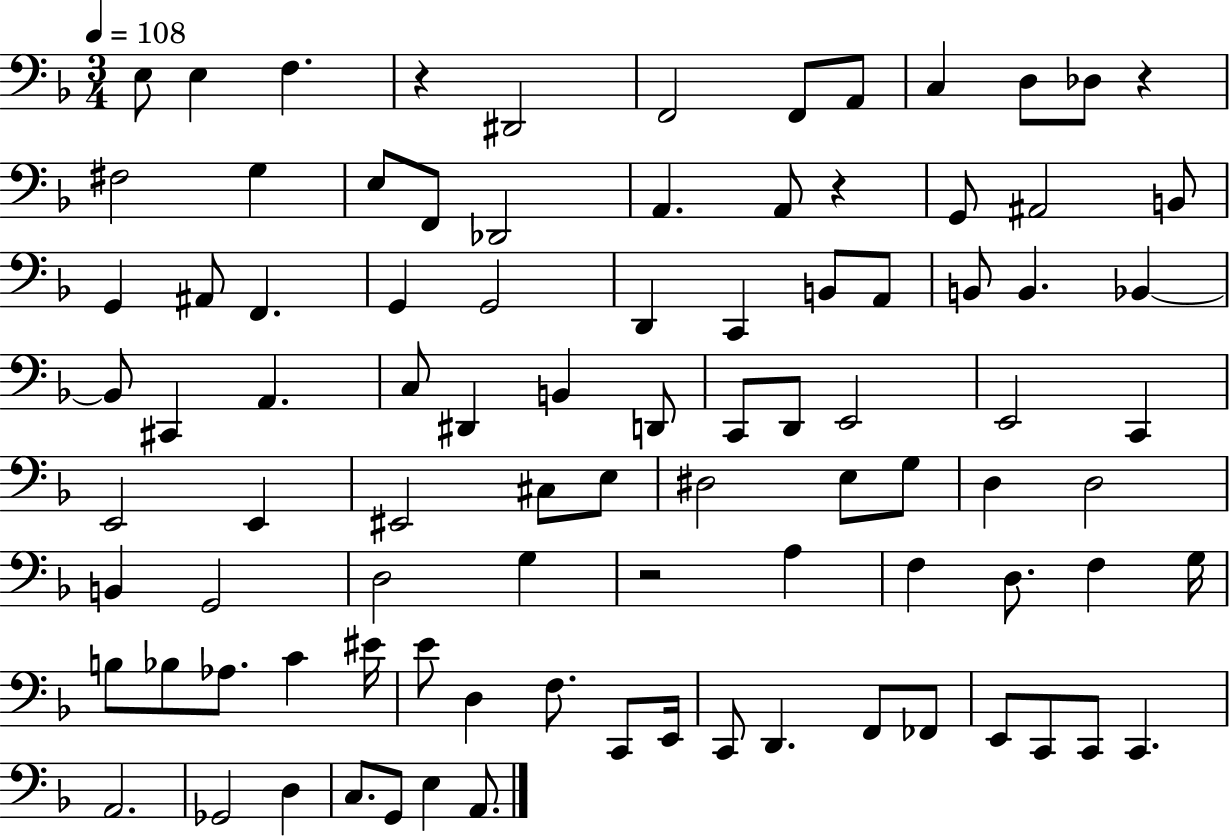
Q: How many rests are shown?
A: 4